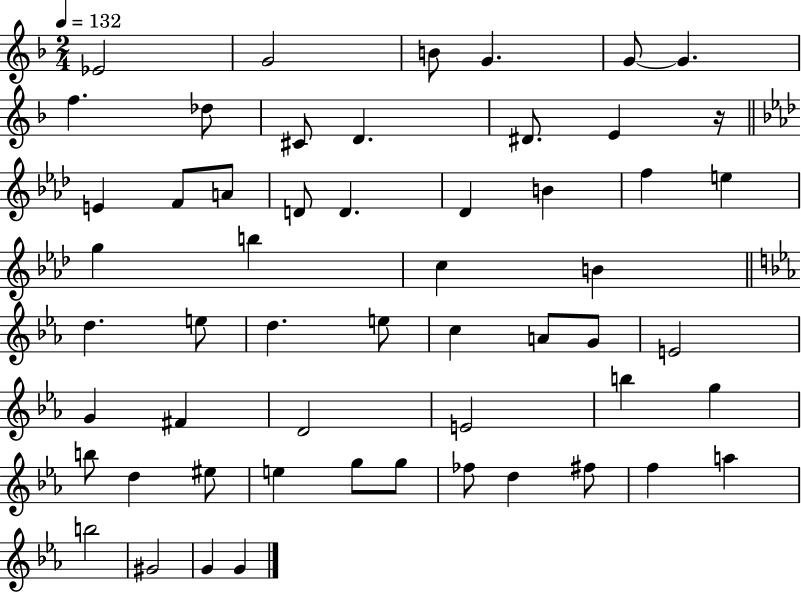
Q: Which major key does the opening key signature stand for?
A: F major